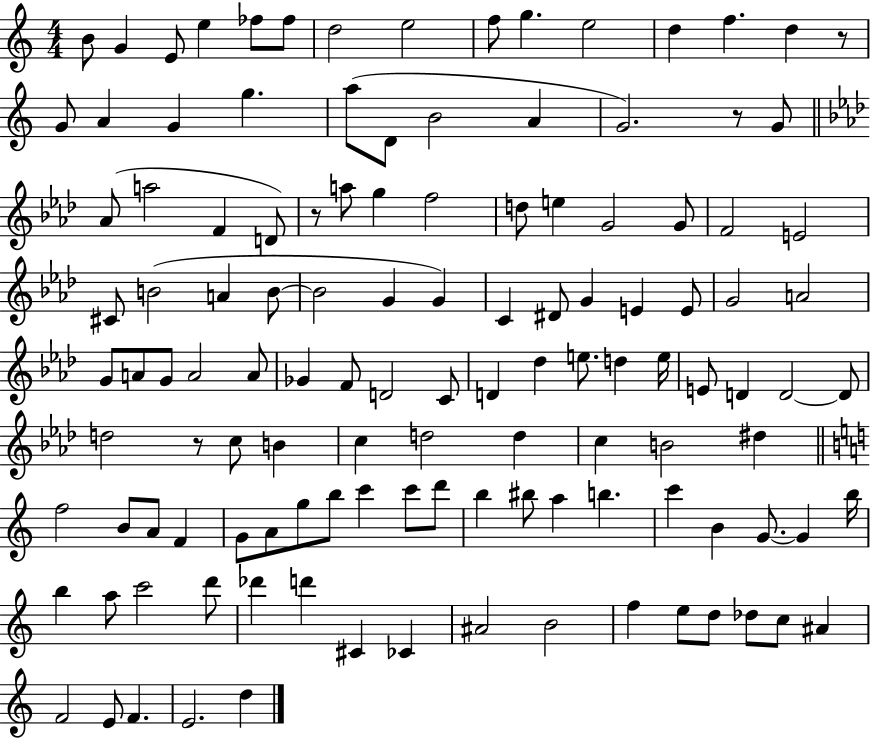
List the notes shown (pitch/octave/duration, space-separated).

B4/e G4/q E4/e E5/q Fb5/e Fb5/e D5/h E5/h F5/e G5/q. E5/h D5/q F5/q. D5/q R/e G4/e A4/q G4/q G5/q. A5/e D4/e B4/h A4/q G4/h. R/e G4/e Ab4/e A5/h F4/q D4/e R/e A5/e G5/q F5/h D5/e E5/q G4/h G4/e F4/h E4/h C#4/e B4/h A4/q B4/e B4/h G4/q G4/q C4/q D#4/e G4/q E4/q E4/e G4/h A4/h G4/e A4/e G4/e A4/h A4/e Gb4/q F4/e D4/h C4/e D4/q Db5/q E5/e. D5/q E5/s E4/e D4/q D4/h D4/e D5/h R/e C5/e B4/q C5/q D5/h D5/q C5/q B4/h D#5/q F5/h B4/e A4/e F4/q G4/e A4/e G5/e B5/e C6/q C6/e D6/e B5/q B#5/e A5/q B5/q. C6/q B4/q G4/e. G4/q B5/s B5/q A5/e C6/h D6/e Db6/q D6/q C#4/q Cb4/q A#4/h B4/h F5/q E5/e D5/e Db5/e C5/e A#4/q F4/h E4/e F4/q. E4/h. D5/q